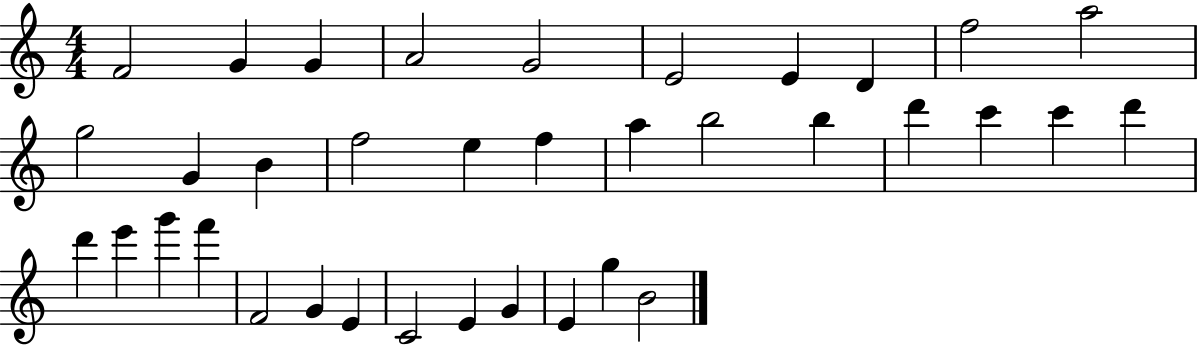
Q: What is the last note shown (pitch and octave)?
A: B4